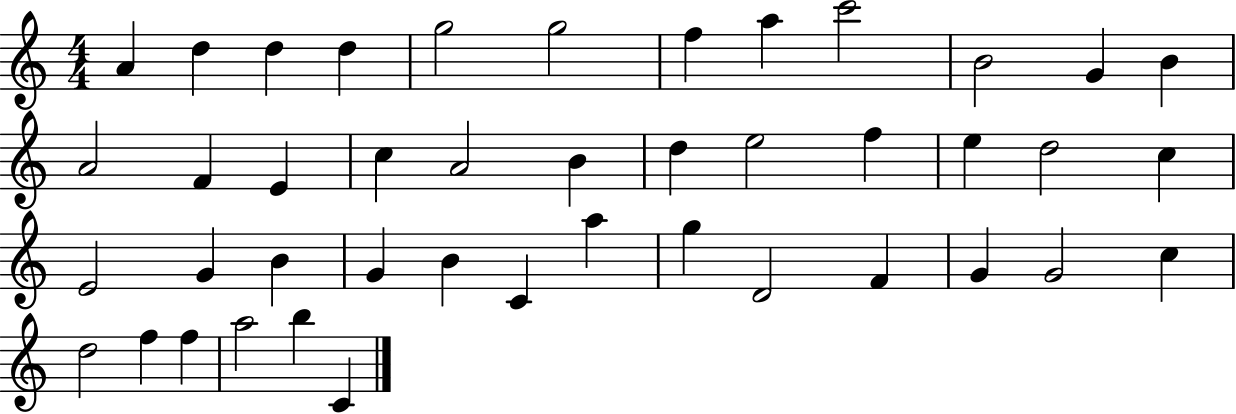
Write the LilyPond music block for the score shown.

{
  \clef treble
  \numericTimeSignature
  \time 4/4
  \key c \major
  a'4 d''4 d''4 d''4 | g''2 g''2 | f''4 a''4 c'''2 | b'2 g'4 b'4 | \break a'2 f'4 e'4 | c''4 a'2 b'4 | d''4 e''2 f''4 | e''4 d''2 c''4 | \break e'2 g'4 b'4 | g'4 b'4 c'4 a''4 | g''4 d'2 f'4 | g'4 g'2 c''4 | \break d''2 f''4 f''4 | a''2 b''4 c'4 | \bar "|."
}